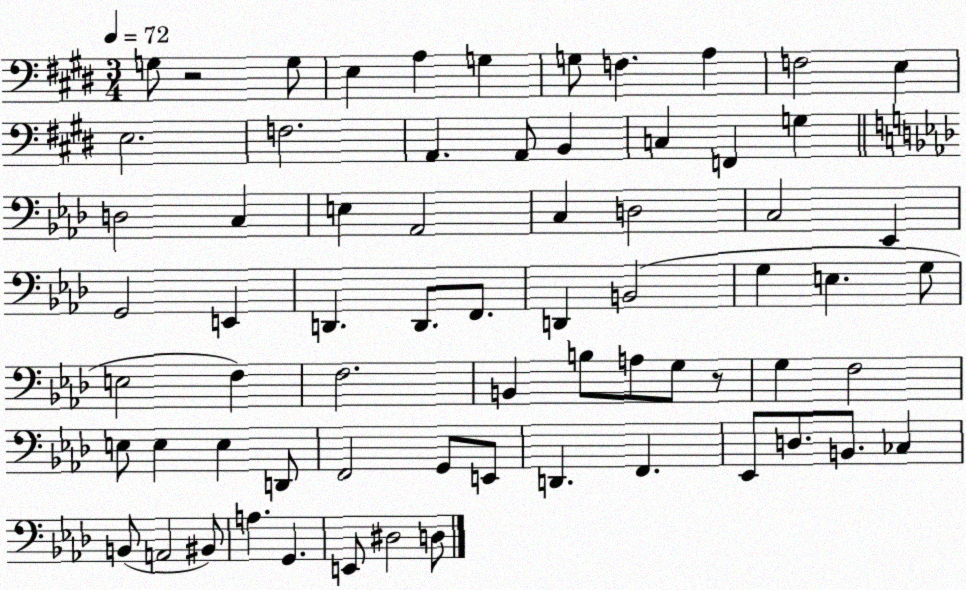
X:1
T:
M:3/4
L:1/8
Q:1/4=72
K:E clef=bass
=G, z4 =G, | E,2 A,2 =G,2 | =G, =F,3 A,2 | =F,4 E,2 |
E,6 | =F,6 | A,,3 A,, B,,2 | =C,2 =F,,2 =G,2 ||
K:Fm clef=bass
=D,4 C,2 | =E,2 A,,4 | C,2 =D,4 | C,4 E,,2 |
G,,4 =E,,2 | =D,,3 =D,,3/2 F,,3/2 | =D,,2 (=B,,4 | G,2 =E,3 G, |
=E,4 F,2) | F,6 | =B,,2 =B, =A, G, z | G,2 F,4 |
=E, =E,2 =E,2 =D,, | F,,4 G,, =E,, | =D,,3 F,,3 | E,, =D,3/2 =B,,3/2 _C,2 |
(=B,, =A,,4 ^B,,) | =A,3 G,,3 | =E,, ^D,4 =D, |]